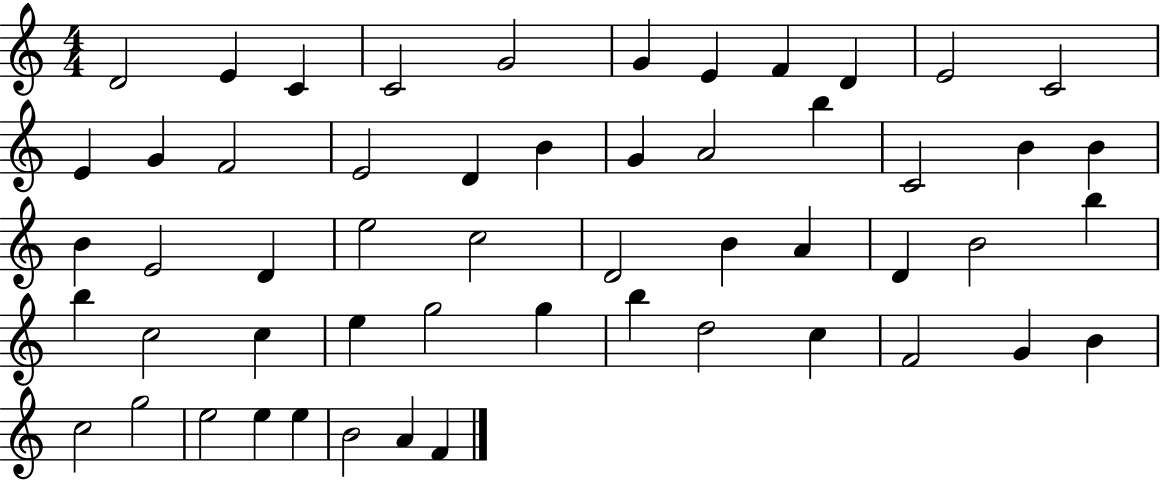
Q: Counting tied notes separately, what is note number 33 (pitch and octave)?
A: B4